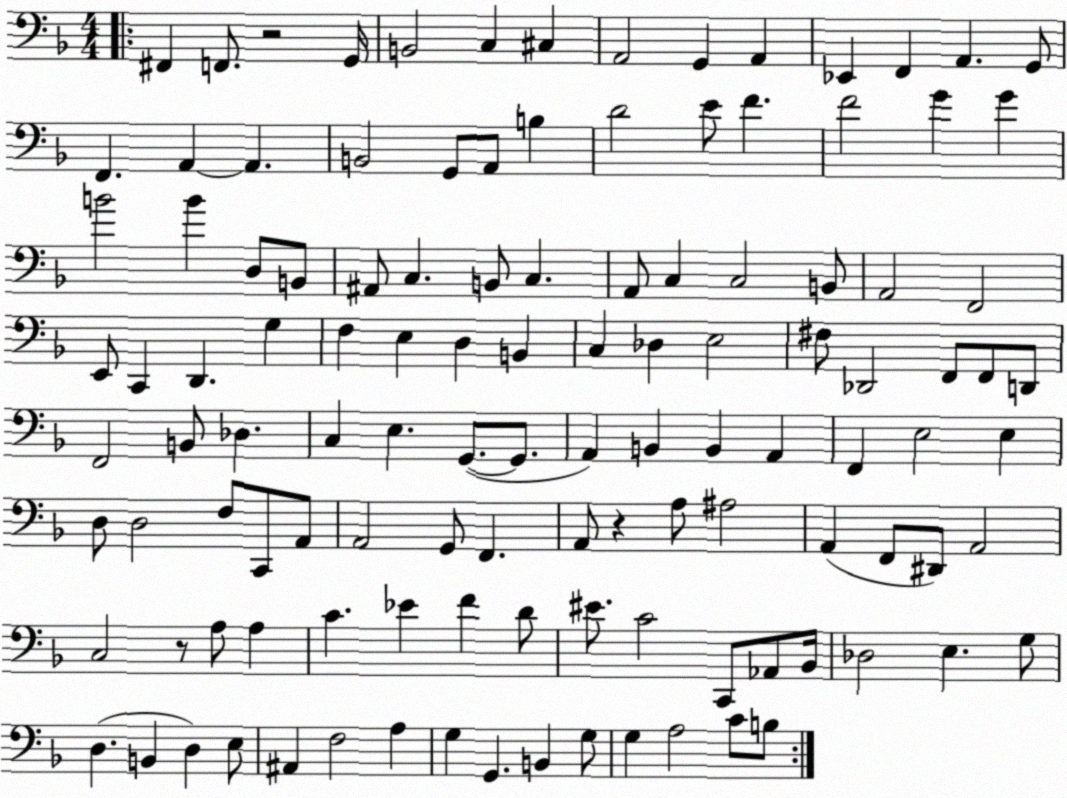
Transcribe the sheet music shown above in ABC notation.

X:1
T:
M:4/4
L:1/8
K:F clef=bass
|: ^F,,2 =F,,3/2 z4 G,,/2 | =B,,4 C,2 ^C,2 | A,,4 G,,2 A,,2 | _E,,2 F,,2 A,,3 G,, |
F,,3 A,,2- A,,3 | =B,,4 G,, A,, =B,2 | D4 E F3 | F4 G2 G2 |
=B4 =B2 D, =B,, | ^A,, C,3 =B,, C,3 | A,, C,2 C,4 =B,, | A,,4 F,,4 |
E,, C,,2 D,,3 G,2 | F,2 E,2 D,2 =B,,2 | C,2 _D,2 E,4 | ^F, _D,,4 =F,, =F,, =D,, |
F,,4 =B,, _D,3 | C,2 E,3 (G,,3/2- G,,3/2 | A,,2) =B,,2 =B,,2 A,,2 | F,,2 E,4 E,2 |
D, D,4 F, C,, A,, | A,,4 G,, F,,3 | A,, z2 A, ^A,4 | (A,,2 F,, ^D,,) A,,4 |
C,4 z A, A,2 | C3 _E2 F2 D | ^E3/2 C4 C,, _A,, B,,/2 | _D,4 E,3 G, |
(D,3 =B,,2 D,2) E, | ^A,,2 F,4 =A,2 | G,2 G,,3 =B,,2 G, | G,2 A,4 C =B, :|